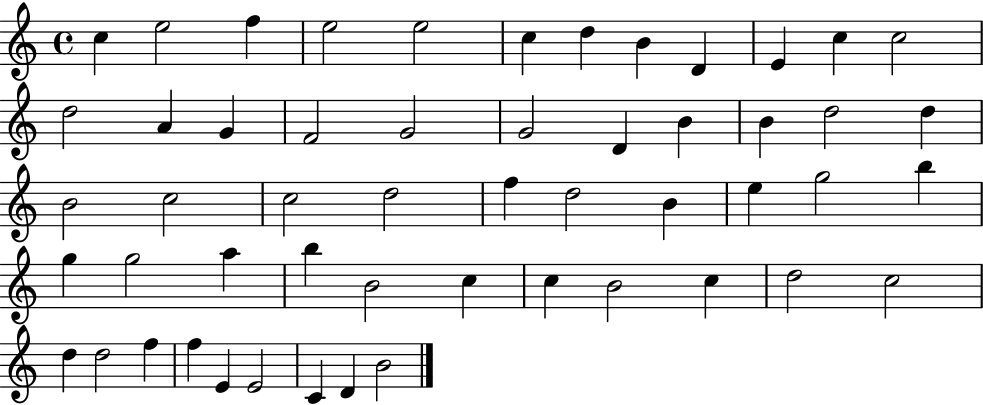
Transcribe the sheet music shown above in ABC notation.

X:1
T:
M:C
L:1/8
K:C
c2 e4 f2 | e4 e4 | c2 d2 B2 D2 | E2 c2 c4 |
d4 A2 G2 | F4 G4 | G4 D2 B2 | B2 d4 d2 |
B4 c4 | c4 d4 | f2 d4 B2 | e2 g4 b2 |
g2 g4 a2 | b2 B4 c2 | c2 B4 c2 | d4 c4 |
d2 d4 f2 | f2 E2 E4 | C2 D2 B4 |]